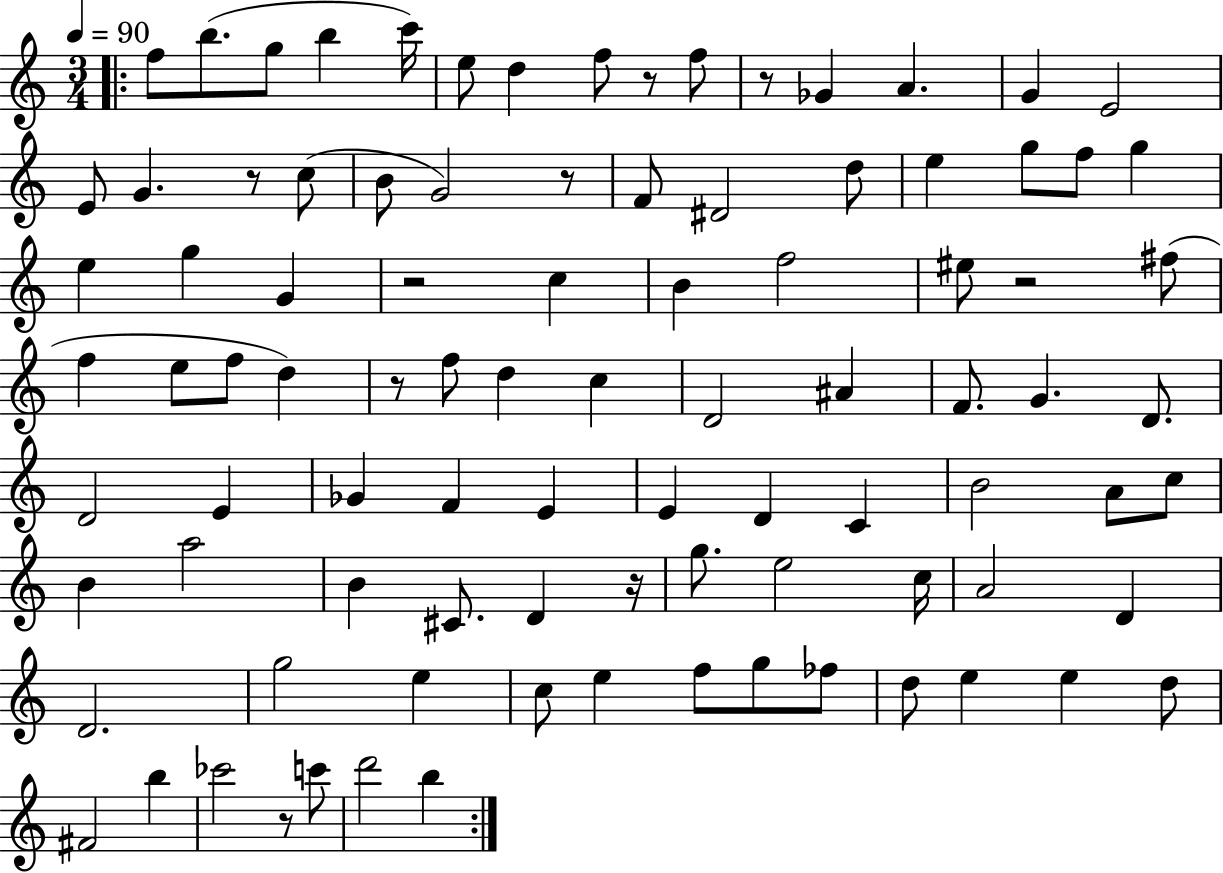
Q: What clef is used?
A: treble